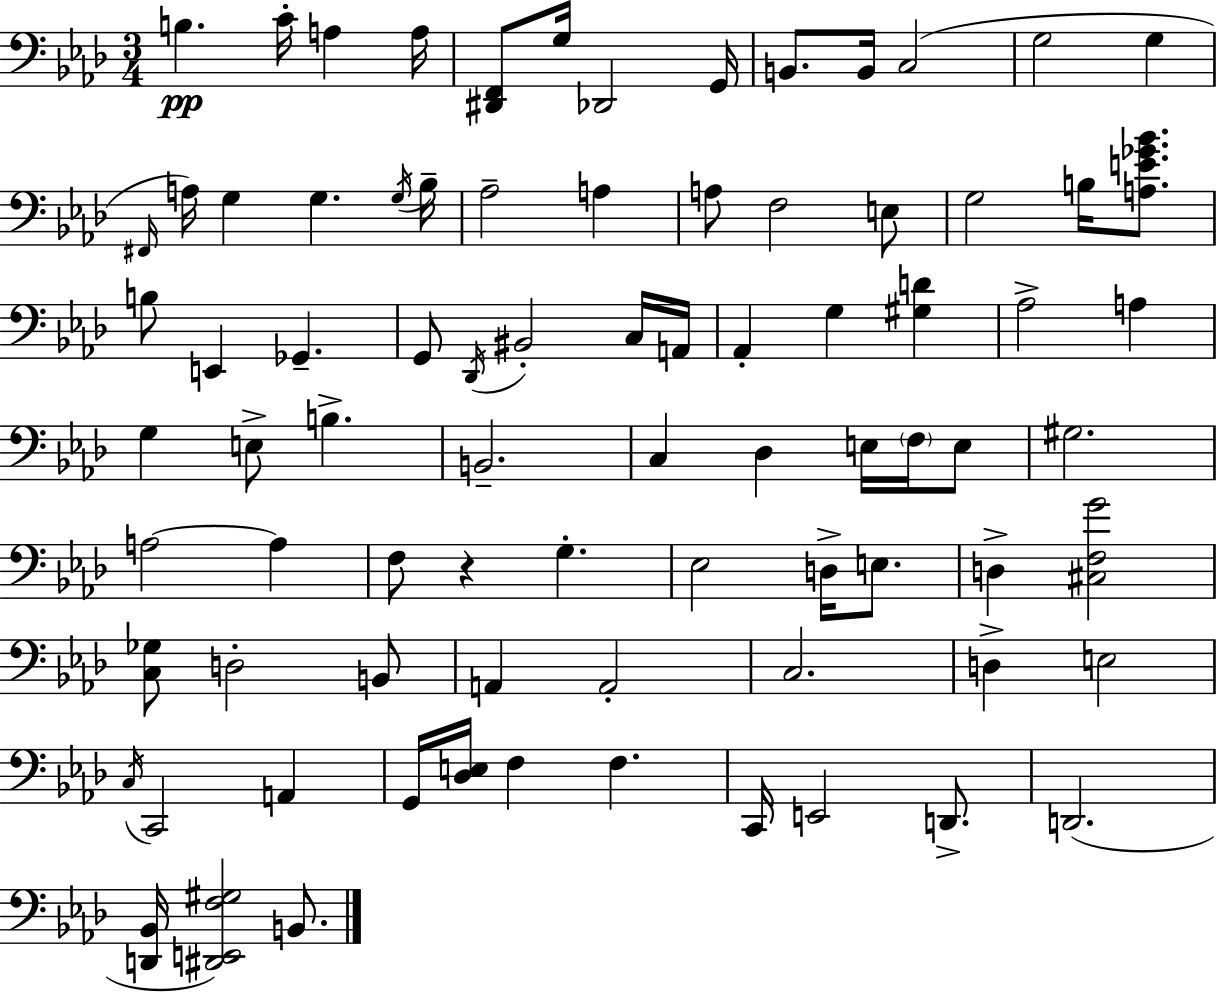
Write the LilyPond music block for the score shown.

{
  \clef bass
  \numericTimeSignature
  \time 3/4
  \key aes \major
  b4.\pp c'16-. a4 a16 | <dis, f,>8 g16 des,2 g,16 | b,8. b,16 c2( | g2 g4 | \break \grace { fis,16 } a16) g4 g4. \acciaccatura { g16 } bes16-- | aes2-- a4 | a8 f2 e8 | g2 b16 <a e' ges' bes'>8. | \break b8 e,4 ges,4.-- | g,8 \acciaccatura { des,16 } bis,2-. c16 a,16 | aes,4-. g4 <gis d'>4 | aes2-> a4 | \break g4 e8-> b4.-> | b,2.-- | c4 des4 e16 \parenthesize f16 e8 | gis2. | \break a2~ a4 | f8 r4 g4.-. | ees2 d16-> e8. | d4-> <cis f g'>2 | \break <c ges>8 d2-. b,8 | a,4 a,2-. | c2. | d4-> e2 | \break \acciaccatura { c16 } c,2 a,4 | g,16 <des e>16 f4 f4. | c,16 e,2 d,8.-> | d,2.( | \break <d, bes,>16 <dis, e, f gis>2) b,8. | \bar "|."
}